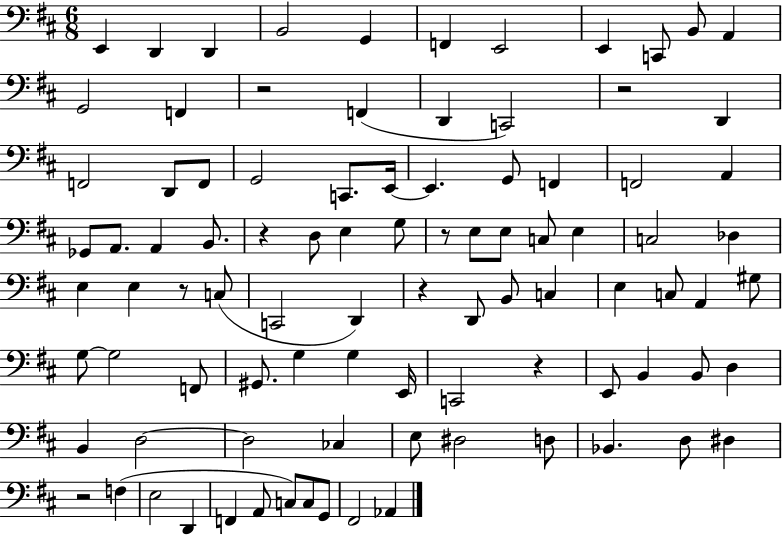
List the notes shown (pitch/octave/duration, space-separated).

E2/q D2/q D2/q B2/h G2/q F2/q E2/h E2/q C2/e B2/e A2/q G2/h F2/q R/h F2/q D2/q C2/h R/h D2/q F2/h D2/e F2/e G2/h C2/e. E2/s E2/q. G2/e F2/q F2/h A2/q Gb2/e A2/e. A2/q B2/e. R/q D3/e E3/q G3/e R/e E3/e E3/e C3/e E3/q C3/h Db3/q E3/q E3/q R/e C3/e C2/h D2/q R/q D2/e B2/e C3/q E3/q C3/e A2/q G#3/e G3/e G3/h F2/e G#2/e. G3/q G3/q E2/s C2/h R/q E2/e B2/q B2/e D3/q B2/q D3/h D3/h Cb3/q E3/e D#3/h D3/e Bb2/q. D3/e D#3/q R/h F3/q E3/h D2/q F2/q A2/e C3/e C3/e G2/e F#2/h Ab2/q